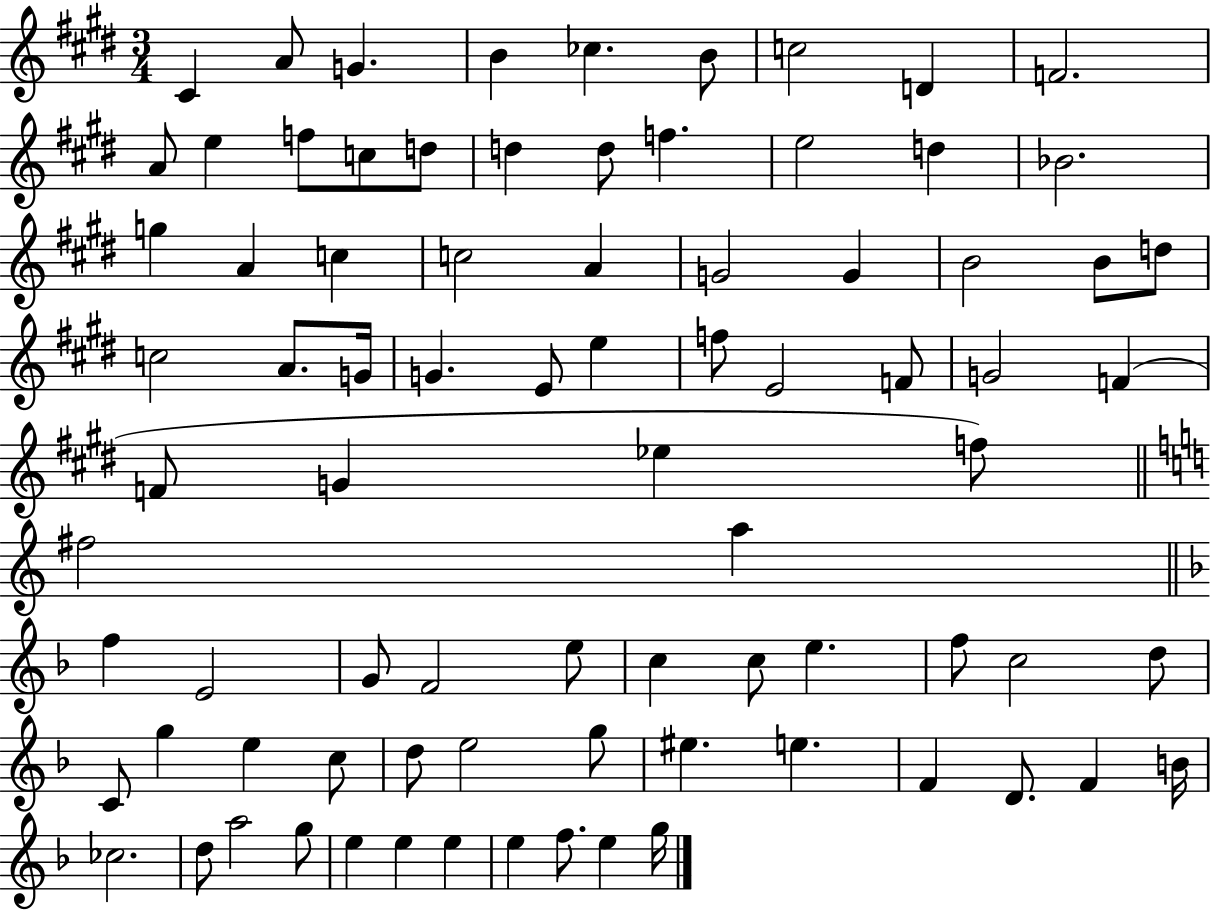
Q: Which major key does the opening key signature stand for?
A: E major